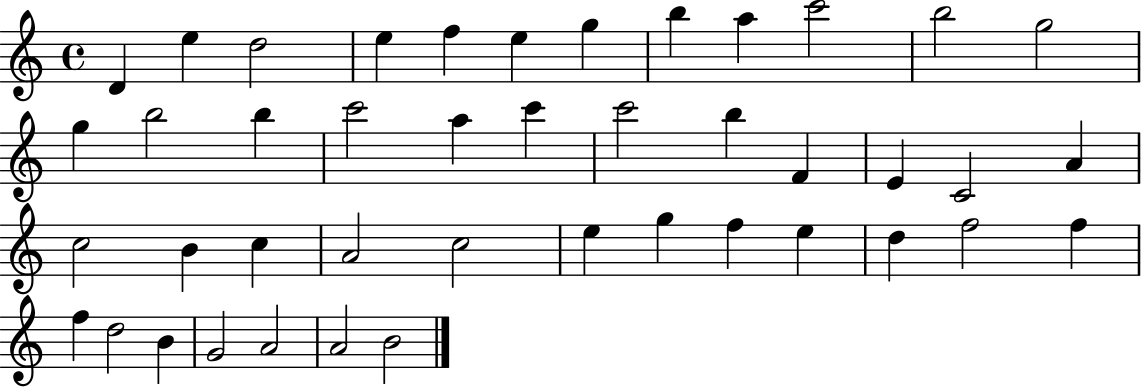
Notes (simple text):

D4/q E5/q D5/h E5/q F5/q E5/q G5/q B5/q A5/q C6/h B5/h G5/h G5/q B5/h B5/q C6/h A5/q C6/q C6/h B5/q F4/q E4/q C4/h A4/q C5/h B4/q C5/q A4/h C5/h E5/q G5/q F5/q E5/q D5/q F5/h F5/q F5/q D5/h B4/q G4/h A4/h A4/h B4/h